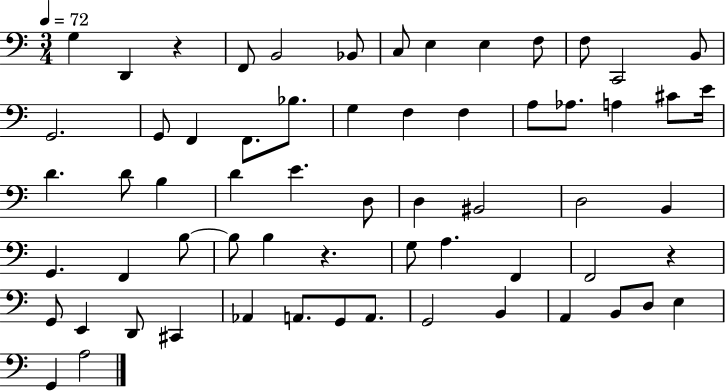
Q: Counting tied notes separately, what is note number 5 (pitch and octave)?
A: Bb2